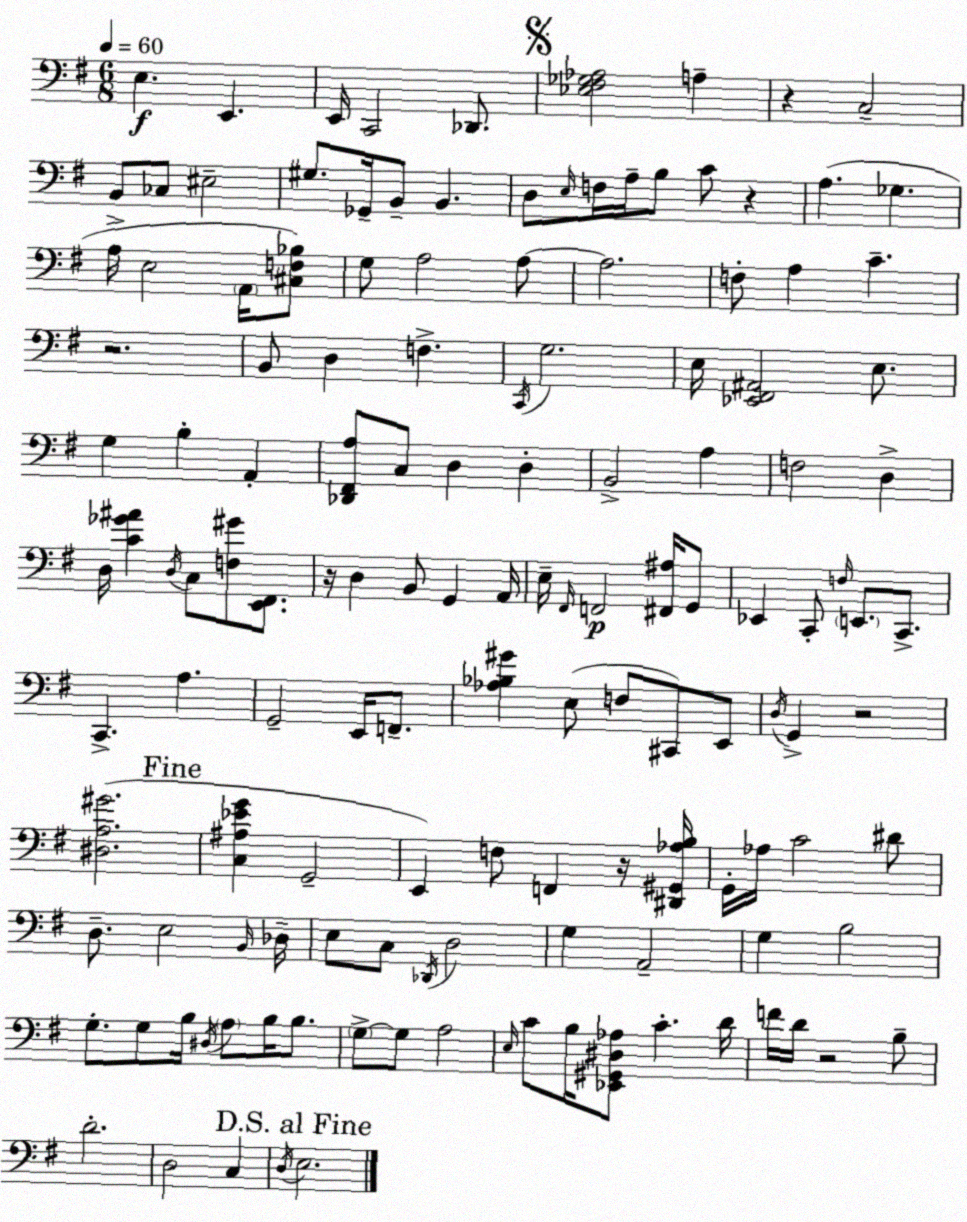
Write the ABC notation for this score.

X:1
T:
M:6/8
L:1/8
Q:1/4=60
K:Em clef=bass
!f!E,3 E,,3 | E,,/2 C,,4 _D,,3/2 !segno!| [_E,F,_G,_A,]4 !tenuto!=A,2 | z2 !tenuto!C,4 |
B,, _C, !tenuto!^E,4 | ^G,3/2 !tenuto!_G,,/2 !tenuto!B,, B,,3 | D, {E,/2} =F,/2 !tenuto!A,/2 B, C z2 | (A,3 _G,3 |
!accent!A,/2 E,4 A,,/2 [^C,=F,_B,]) | G, A,4 A,- | A,6 | .=F, A,2 !tenuto!C3 |
z6 | B,, D,2 !accent!=F,3 | {/C,,/2} G,6 | E,/2 [_E,,F,,^A,,]4 =E,3/2 |
G,2 .B,2 .A,,2 | [_D,,F,,A,] C, =D,2 .=D,2 | !accent!B,,4 A,2 | =F,4 !accent!D,2 |
D,/2 [C_G^A]2 {/D,/2} C, [=F,^G] [E,,^F,,]3/2 | z/2 D,2 B,, G,,2 A,,/2 | !tenuto!E,/2 {F,,/2} !p!=F,,4 [^F,,^A,]/2 G,, | _E,,2 .C,, {=F,/2} =E,,3/2 !accent!C,,3/2 |
!accent!C,,3 A,3 | !tenuto!G,,4 E,,/2 !tenuto!=F,,3/2 | [_A,_B,^G]2 (E, =F, ^C,,) E,, | {/D,/2} !accent!G,,2 z4 |
([^D,A,^G]6 "^Fine"| [C,^A,_EG]2 !tenuto!G,,4 | E,,2) =F, =F,,2 z/2 [^D,,^G,,_A,B,]/2 | .G,,/2 _A,/2 C4 ^D |
!tenuto!D,3/2 E,4 {B,,/2} !tenuto!_D,/2 | E, C, {/_D,,/2} =D,4 | G,2 !tenuto!A,,4 | G,2 B,4 |
.G,3/2 G, B,/2 {/^D,/2} A, B,/2 B,3/2 | !accent!G,- G, A,4 | {E,/2} C B,/2 [_E,,^G,,^D,_A,] .C3 =D/2 | =F/2 D/2 z4 !tenuto!B, |
.D6 | D,4 C,2 | {/D,/2} E,6 "^D.S. al Fine"|]